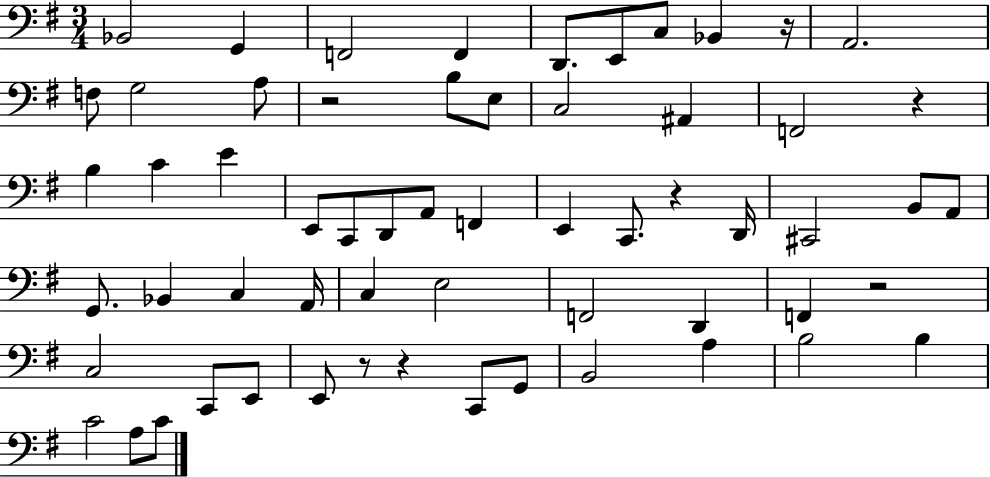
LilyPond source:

{
  \clef bass
  \numericTimeSignature
  \time 3/4
  \key g \major
  bes,2 g,4 | f,2 f,4 | d,8. e,8 c8 bes,4 r16 | a,2. | \break f8 g2 a8 | r2 b8 e8 | c2 ais,4 | f,2 r4 | \break b4 c'4 e'4 | e,8 c,8 d,8 a,8 f,4 | e,4 c,8. r4 d,16 | cis,2 b,8 a,8 | \break g,8. bes,4 c4 a,16 | c4 e2 | f,2 d,4 | f,4 r2 | \break c2 c,8 e,8 | e,8 r8 r4 c,8 g,8 | b,2 a4 | b2 b4 | \break c'2 a8 c'8 | \bar "|."
}